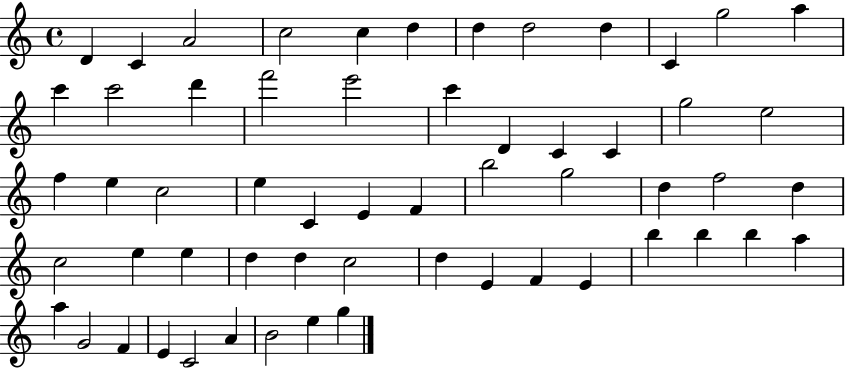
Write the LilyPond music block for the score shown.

{
  \clef treble
  \time 4/4
  \defaultTimeSignature
  \key c \major
  d'4 c'4 a'2 | c''2 c''4 d''4 | d''4 d''2 d''4 | c'4 g''2 a''4 | \break c'''4 c'''2 d'''4 | f'''2 e'''2 | c'''4 d'4 c'4 c'4 | g''2 e''2 | \break f''4 e''4 c''2 | e''4 c'4 e'4 f'4 | b''2 g''2 | d''4 f''2 d''4 | \break c''2 e''4 e''4 | d''4 d''4 c''2 | d''4 e'4 f'4 e'4 | b''4 b''4 b''4 a''4 | \break a''4 g'2 f'4 | e'4 c'2 a'4 | b'2 e''4 g''4 | \bar "|."
}